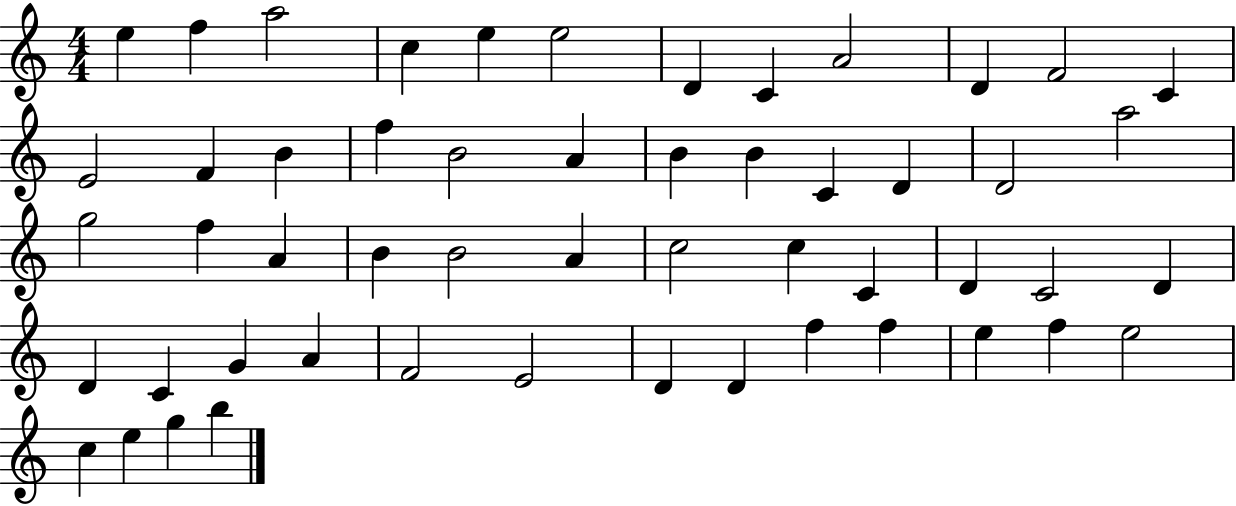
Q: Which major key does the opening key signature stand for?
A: C major